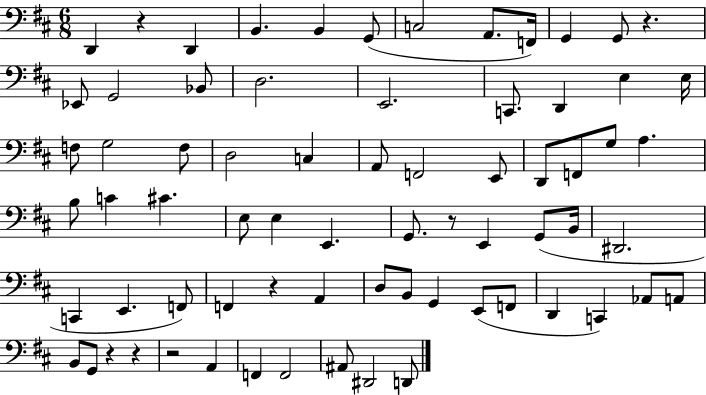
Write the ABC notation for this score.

X:1
T:
M:6/8
L:1/8
K:D clef=bass
D,,2 z2 D,,2 | B,,3 B,,2 (G,, | =C,4 A,,3/2 =F,,/2) | G,,2 G,, z3 |
_E,, G,,4 _B,, | D,6 | E,,6 | =C,,3/2 D,,2 E,2 E,/2 |
=F, G,4 =F, | D,4 =C,2 | A,, =F,,4 E,, | D,, =F,, G, A,3 |
B, =C2 ^C3 | E, E,2 E,,3 | G,,3/2 z E,,2 (G,, B,,/2 | ^D,,6 |
=C,,2 E,,3 =F,,) | =F,,2 z2 A,,2 | D, B,, G,,2 (E,, =F,, | D,,2 =C,,2) _A,, =A,, |
B,, G,, z2 z2 | z4 A,,2 | =F,,2 =F,,4 | ^A,, ^D,,4 =D,, |]